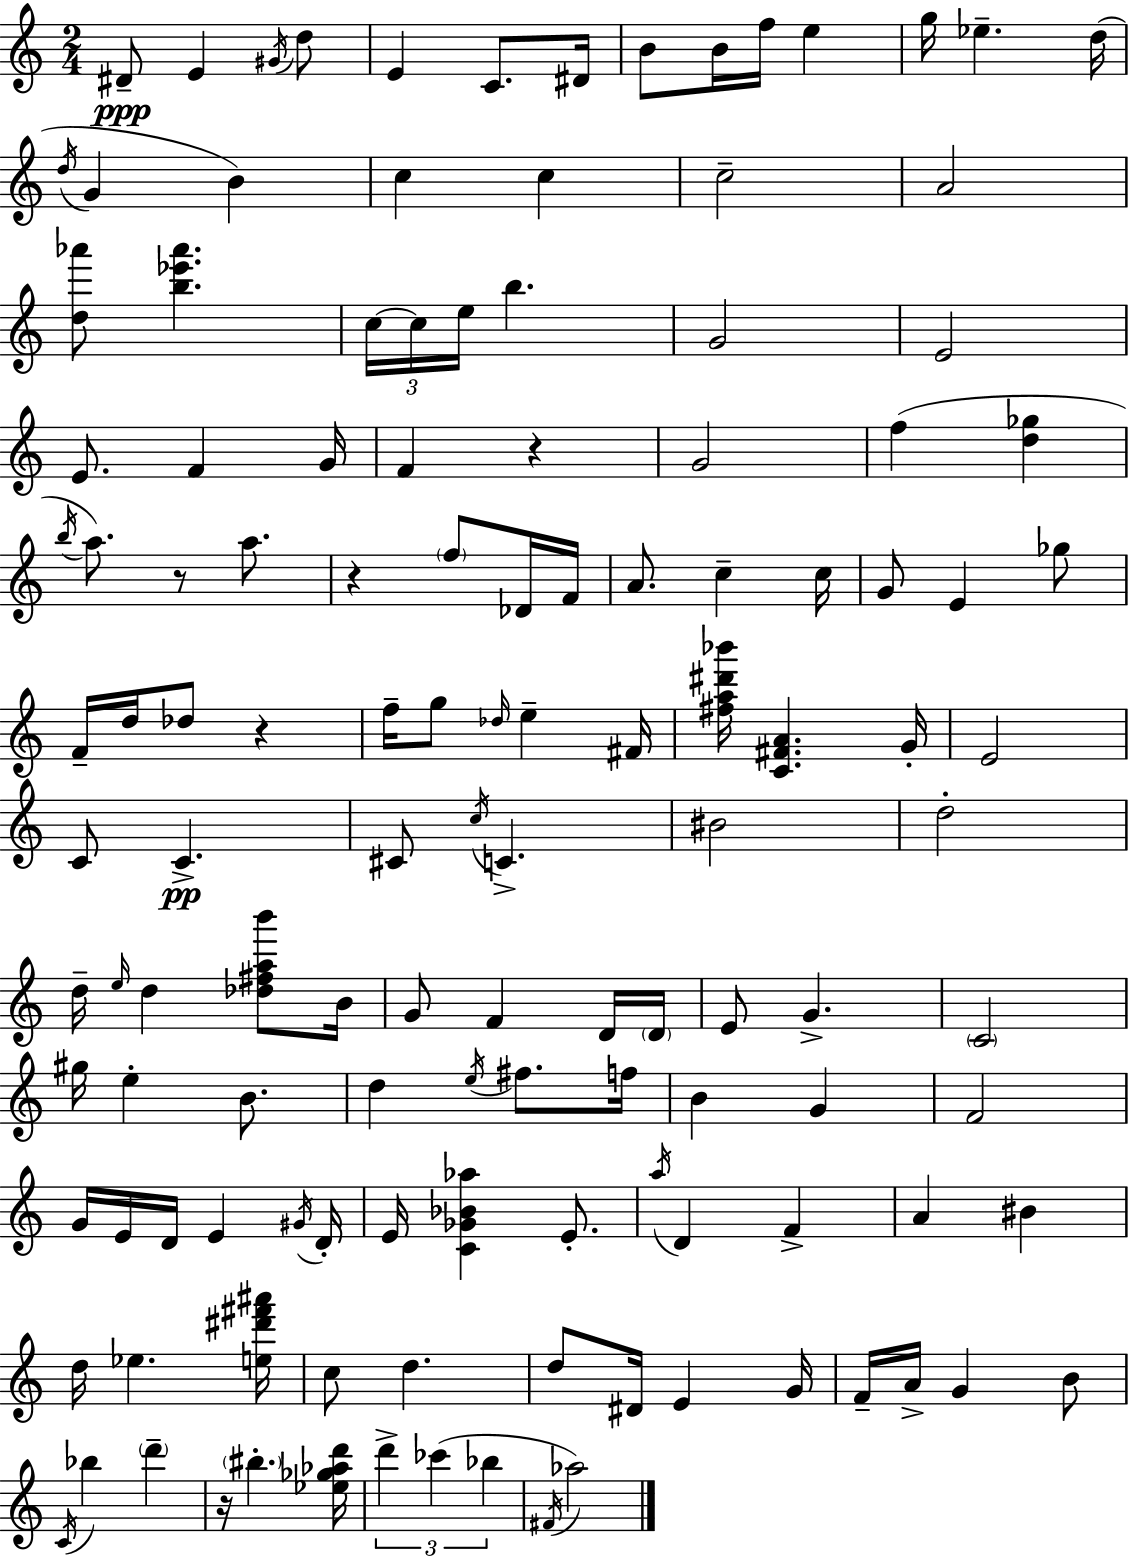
D#4/e E4/q {G#4/s} D5/e E4/q C4/e. D#4/s B4/e B4/s F5/s E5/q G5/s Eb5/q. D5/s {D5/s} G4/q B4/q C5/q C5/q C5/h A4/h [D5,Ab6]/e [B5,Eb6,Ab6]/q. 3(C5/s C5/s E5/s) B5/q. G4/h E4/h E4/e. F4/q G4/s F4/q R/q G4/h F5/q [D5,Gb5]/q {B5/s} A5/e. R/e A5/e. R/q F5/e Db4/s F4/s A4/e. C5/q C5/s G4/e E4/q Gb5/e F4/s D5/s Db5/e R/q F5/s G5/e {Db5/s} E5/q F#4/s [F#5,A5,D#6,Bb6]/s [C4,F#4,A4]/q. G4/s E4/h C4/e C4/q. C#4/e {C5/s} C4/q. B#4/h D5/h D5/s {E5/s} D5/q [Db5,F#5,A5,B6]/e B4/s G4/e F4/q D4/s D4/s E4/e G4/q. C4/h G#5/s E5/q B4/e. D5/q {E5/s} F#5/e. F5/s B4/q G4/q F4/h G4/s E4/s D4/s E4/q {G#4/s} D4/s E4/s [C4,Gb4,Bb4,Ab5]/q E4/e. {A5/s} D4/q F4/q A4/q B#4/q D5/s Eb5/q. [E5,D#6,F#6,A#6]/s C5/e D5/q. D5/e D#4/s E4/q G4/s F4/s A4/s G4/q B4/e {C4/s} Bb5/q D6/q R/s B#5/q. [Eb5,Gb5,Ab5,D6]/s 3(D6/q Cb6/q Bb5/q) {F#4/s} Ab5/h